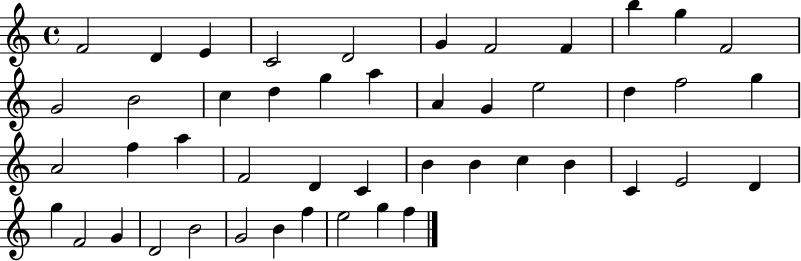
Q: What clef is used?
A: treble